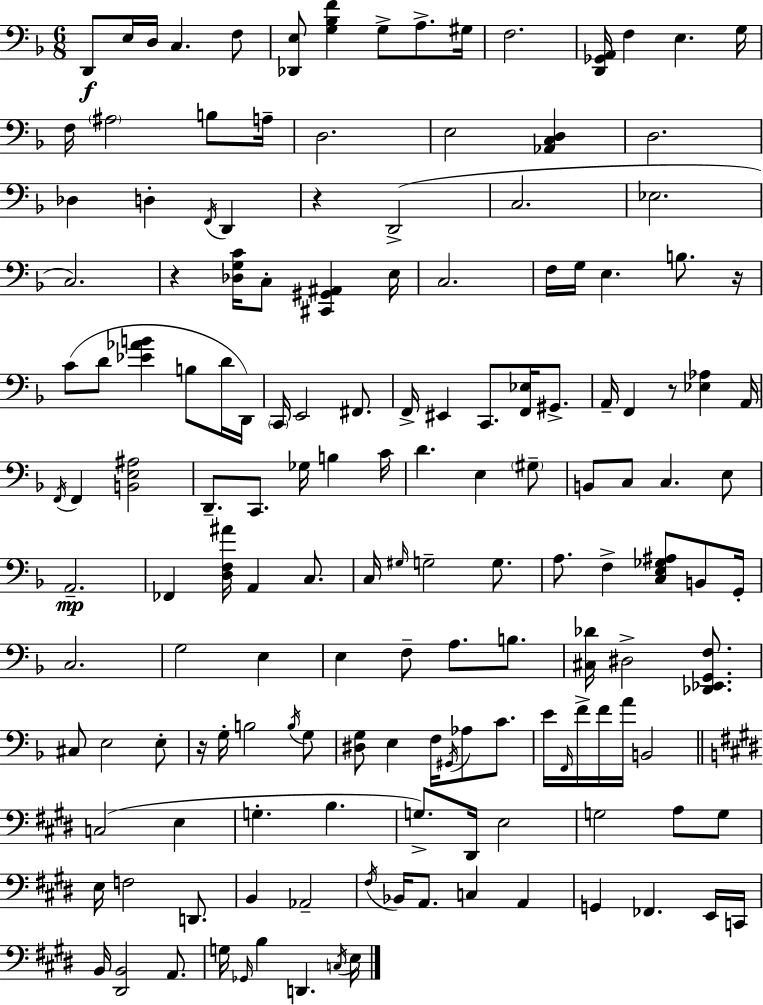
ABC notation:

X:1
T:
M:6/8
L:1/8
K:Dm clef=bass
!f!D,, E,/2 D,/2 C,3 F, | [_D,,E,] [G,B,F]2 !accent!G, !accent!A,3/2 ^G,/2 | F,6 | [D,,_G,,A,,]/2 F,2 E,3 =G,/2 |
F,/2 ^A,4 =B, !tenuto!=A,/2 | D,6 | E,4 [_A,,C,D,]2 | D,6 |
_D,2 .=D,2 {/F,,/2} =D,,2 | z2 (!accent!D,,4 | C,6 | _E,6 |
C,6) | z2 [_D,G,C]/2 .C, [^C,,^G,,^A,,]2 E,/2 | C,6 | F,/2 G,/2 E,3 =B,3/2 z/2 |
(C D [_E_A=B]2 =B, D/2 D,,/2) | C,,/2 E,,4 ^F,,3/2 | !accent!F,,/2 ^E,,2 C,,3/2 [F,,_E,]/2 !accent!^G,,3/2 | !tenuto!A,,/2 F,,2 z [_E,_A,]2 =A,,/2 |
{/F,,/2} F,,2 [=B,,E,^A,]4 | !tenuto!D,,3/2 C,,3/2 _G,/2 =B,2 C/2 | D3 E,2 !tenuto!^G, | =B,, C, C,3 E, |
!mp!!tenuto!A,,6 | _F,,2 [D,=F,^A]/2 =A,,2 C,3/2 | C,/2 {^G,/2} !tenuto!=G,4 =G,3/2 | A,3/2 !accent!F,2 [C,E,_G,^A,] =B,, .=G,,/2 |
C,6 | G,4 E,2 | E,2 !tenuto!F, A,3/2 =B,3/2 | [^C,_D]/2 !accent!^D,4 [_D,,_E,,G,,F,]3/2 |
^C, E,4 .E, | z/2 .G,/2 =B,4 {/=B,/2} G, | [^D,G,] E,2 F,/2 {/^G,,/2} _A, C3/2 | E/2 {F,,/2} !accent!F/2 F/2 A/2 =B,,4 ||
K:E clef=bass
(=C,4 E,2 | .=G,3 B,3 | !accent!=G,3/2) D,,/2 E,4 | =G,4 A, =G, |
E,/2 =F,4 =D,,3/2 | B,,2 !tenuto!_A,,4 | {/F,/2} _B,,/2 A,,3/2 =C,2 A,,2 | =G,,2 _F,,3 E,,/2 =C,,/2 |
B,,/2 [D,,B,,]4 A,,3/2 | =G,/2 {_G,,/2} B,2 =D,,3 {/=C,/2} E,/2 |]